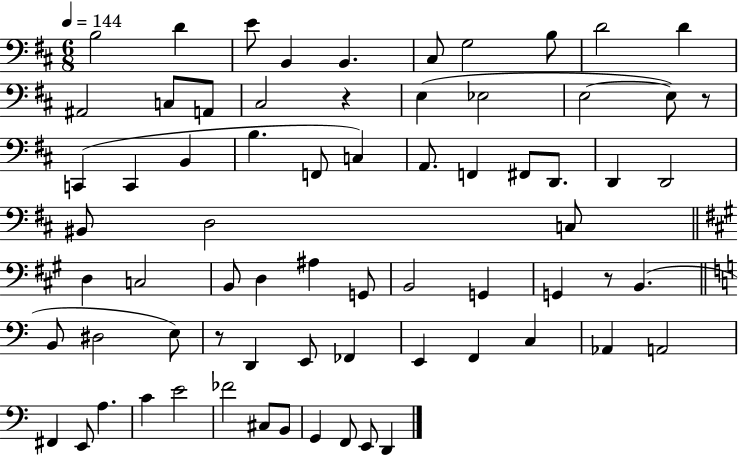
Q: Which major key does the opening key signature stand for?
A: D major